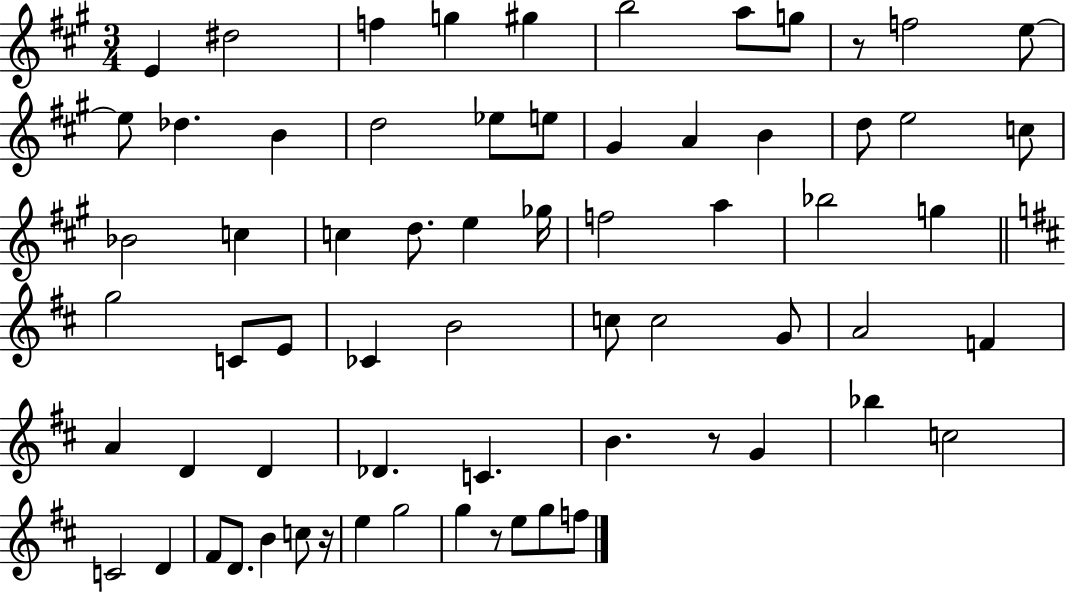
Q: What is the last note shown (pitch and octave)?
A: F5